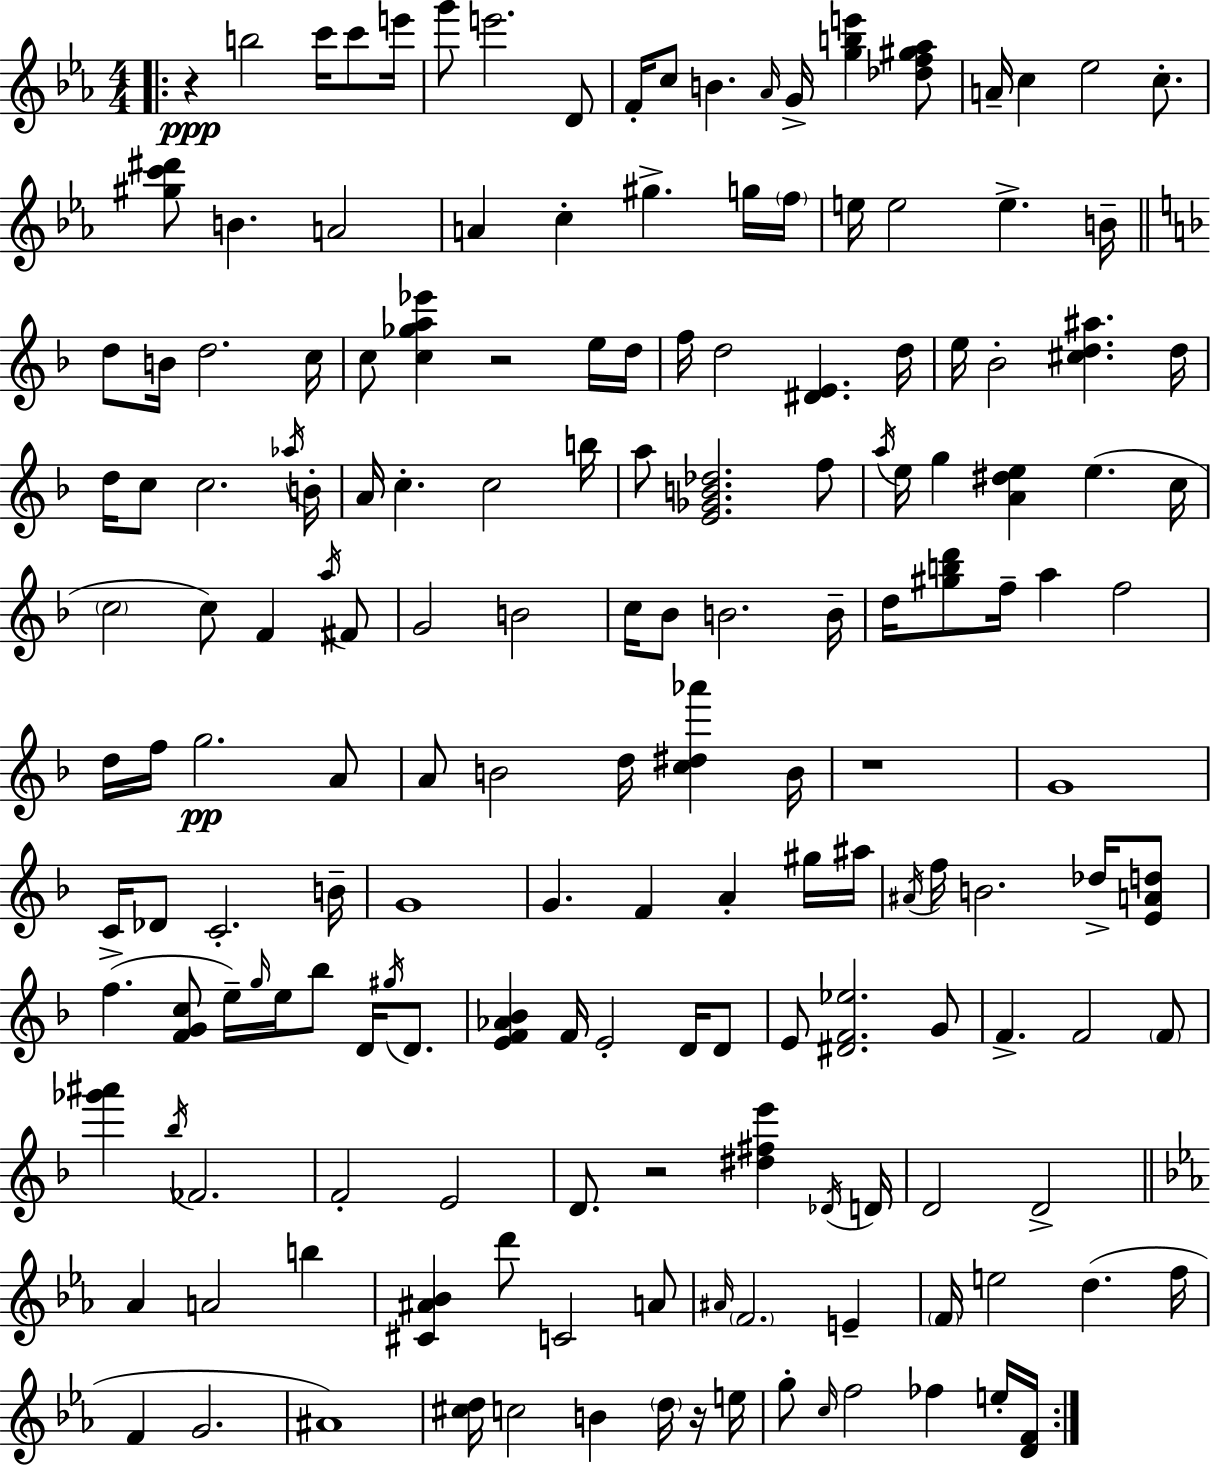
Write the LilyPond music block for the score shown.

{
  \clef treble
  \numericTimeSignature
  \time 4/4
  \key c \minor
  \repeat volta 2 { \bar ".|:" r4\ppp b''2 c'''16 c'''8 e'''16 | g'''8 e'''2. d'8 | f'16-. c''8 b'4. \grace { aes'16 } g'16-> <g'' b'' e'''>4 <des'' f'' gis'' aes''>8 | a'16-- c''4 ees''2 c''8.-. | \break <gis'' c''' dis'''>8 b'4. a'2 | a'4 c''4-. gis''4.-> g''16 \parenthesize f''16 | e''16 e''2 e''4.-> b'16-- | \bar "||" \break \key f \major d''8 b'16 d''2. c''16 | c''8 <c'' ges'' a'' ees'''>4 r2 e''16 d''16 | f''16 d''2 <dis' e'>4. d''16 | e''16 bes'2-. <cis'' d'' ais''>4. d''16 | \break d''16 c''8 c''2. \acciaccatura { aes''16 } b'16-. | a'16 c''4.-. c''2 b''16 | a''8 <e' ges' b' des''>2. f''8 | \acciaccatura { a''16 } e''16 g''4 <a' dis'' e''>4 e''4.( c''16 | \break \parenthesize c''2 c''8) f'4 \acciaccatura { a''16 } fis'8 | g'2 b'2 | c''16 bes'8 b'2. b'16-- | d''16 <gis'' b'' d'''>8 f''16-- a''4 f''2 | \break d''16 f''16 g''2.\pp a'8 | a'8 b'2 d''16 <c'' dis'' aes'''>4 b'16 | r1 | g'1 | \break c'16 des'8 c'2.-. b'16-- | g'1 | g'4. f'4 a'4-. gis''16 ais''16 | \acciaccatura { ais'16 } f''16 b'2. des''16-> <e' a' d''>8 | \break f''4.->( <f' g' c''>8 e''16--) \grace { g''16 } e''16 bes''8 d'16 \acciaccatura { gis''16 } d'8. | <e' f' aes' bes'>4 f'16 e'2-. d'16 d'8 | e'8 <dis' f' ees''>2. g'8 | f'4.-> f'2 \parenthesize f'8 | \break <ges''' ais'''>4 \acciaccatura { bes''16 } fes'2. | f'2-. e'2 | d'8. r2 <dis'' fis'' e'''>4 \acciaccatura { des'16 } d'16 | d'2 d'2-> | \break \bar "||" \break \key ees \major aes'4 a'2 b''4 | <cis' ais' bes'>4 d'''8 c'2 a'8 | \grace { ais'16 } \parenthesize f'2. e'4-- | \parenthesize f'16 e''2 d''4.( f''16 | \break f'4 g'2. | ais'1) | <cis'' d''>16 c''2 b'4 \parenthesize d''16 r16 e''16 | g''8-. \grace { c''16 } f''2 fes''4 e''16-. <d' f'>16 | \break }
}